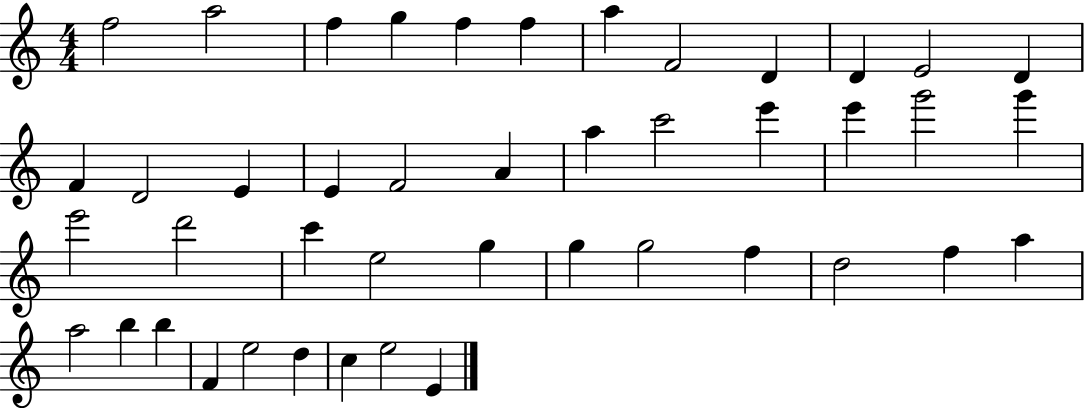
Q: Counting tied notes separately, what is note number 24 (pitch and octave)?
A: G6